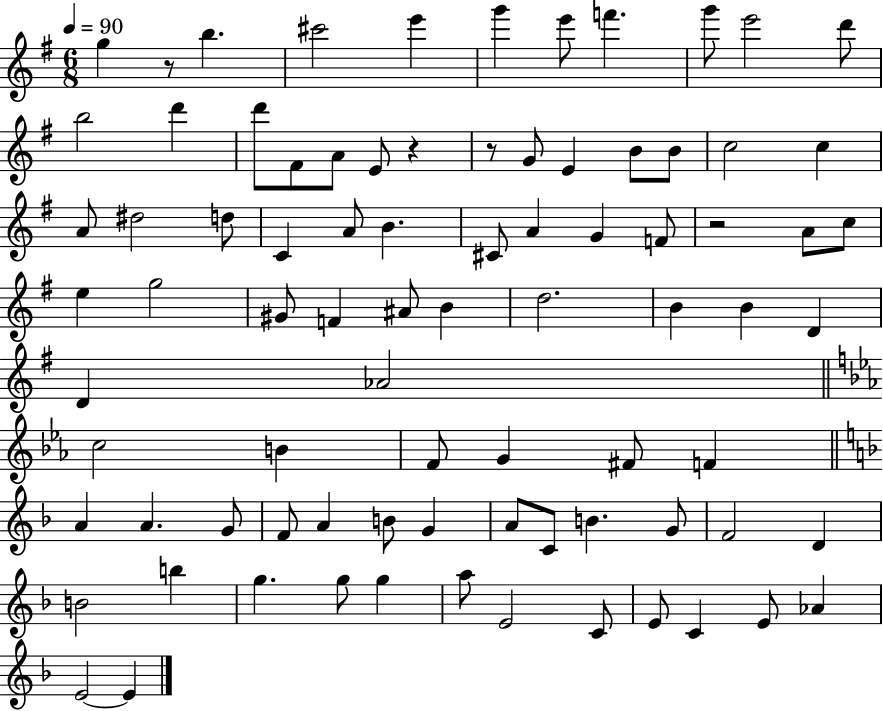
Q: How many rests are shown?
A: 4